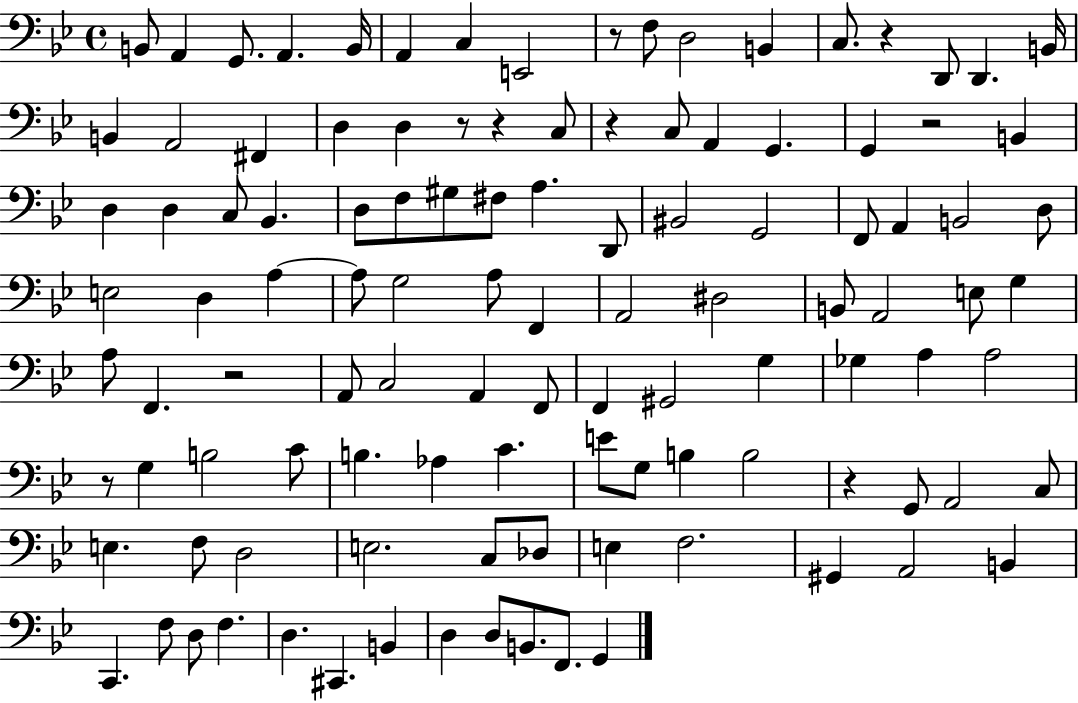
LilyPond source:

{
  \clef bass
  \time 4/4
  \defaultTimeSignature
  \key bes \major
  b,8 a,4 g,8. a,4. b,16 | a,4 c4 e,2 | r8 f8 d2 b,4 | c8. r4 d,8 d,4. b,16 | \break b,4 a,2 fis,4 | d4 d4 r8 r4 c8 | r4 c8 a,4 g,4. | g,4 r2 b,4 | \break d4 d4 c8 bes,4. | d8 f8 gis8 fis8 a4. d,8 | bis,2 g,2 | f,8 a,4 b,2 d8 | \break e2 d4 a4~ | a8 g2 a8 f,4 | a,2 dis2 | b,8 a,2 e8 g4 | \break a8 f,4. r2 | a,8 c2 a,4 f,8 | f,4 gis,2 g4 | ges4 a4 a2 | \break r8 g4 b2 c'8 | b4. aes4 c'4. | e'8 g8 b4 b2 | r4 g,8 a,2 c8 | \break e4. f8 d2 | e2. c8 des8 | e4 f2. | gis,4 a,2 b,4 | \break c,4. f8 d8 f4. | d4. cis,4. b,4 | d4 d8 b,8. f,8. g,4 | \bar "|."
}